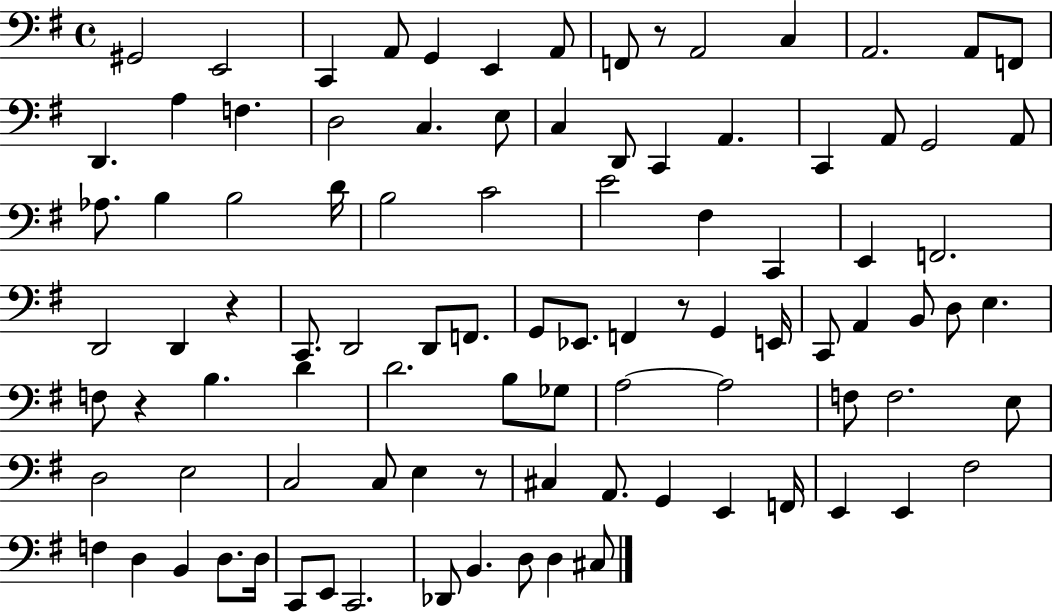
{
  \clef bass
  \time 4/4
  \defaultTimeSignature
  \key g \major
  gis,2 e,2 | c,4 a,8 g,4 e,4 a,8 | f,8 r8 a,2 c4 | a,2. a,8 f,8 | \break d,4. a4 f4. | d2 c4. e8 | c4 d,8 c,4 a,4. | c,4 a,8 g,2 a,8 | \break aes8. b4 b2 d'16 | b2 c'2 | e'2 fis4 c,4 | e,4 f,2. | \break d,2 d,4 r4 | c,8. d,2 d,8 f,8. | g,8 ees,8. f,4 r8 g,4 e,16 | c,8 a,4 b,8 d8 e4. | \break f8 r4 b4. d'4 | d'2. b8 ges8 | a2~ a2 | f8 f2. e8 | \break d2 e2 | c2 c8 e4 r8 | cis4 a,8. g,4 e,4 f,16 | e,4 e,4 fis2 | \break f4 d4 b,4 d8. d16 | c,8 e,8 c,2. | des,8 b,4. d8 d4 cis8 | \bar "|."
}